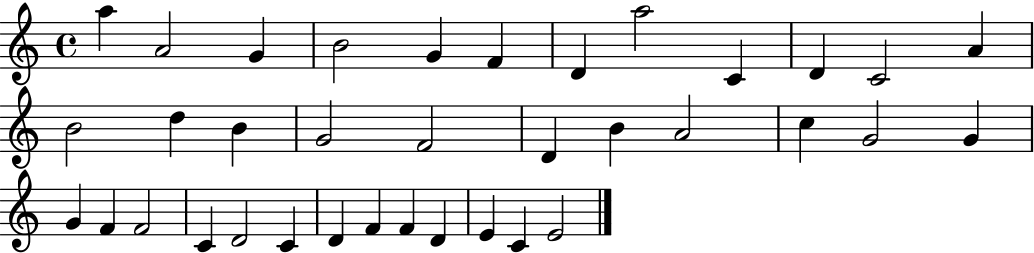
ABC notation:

X:1
T:
M:C
L:1/8
K:C
a2 A4 G2 | B4 G2 F2 | D2 a4 C2 | D2 C4 A2 |
B4 d2 B2 | G4 F4 | D2 B2 A4 | c2 G4 G2 |
G2 F2 F4 | C2 D4 C2 | D2 F2 F2 D2 | E2 C2 E4 |]